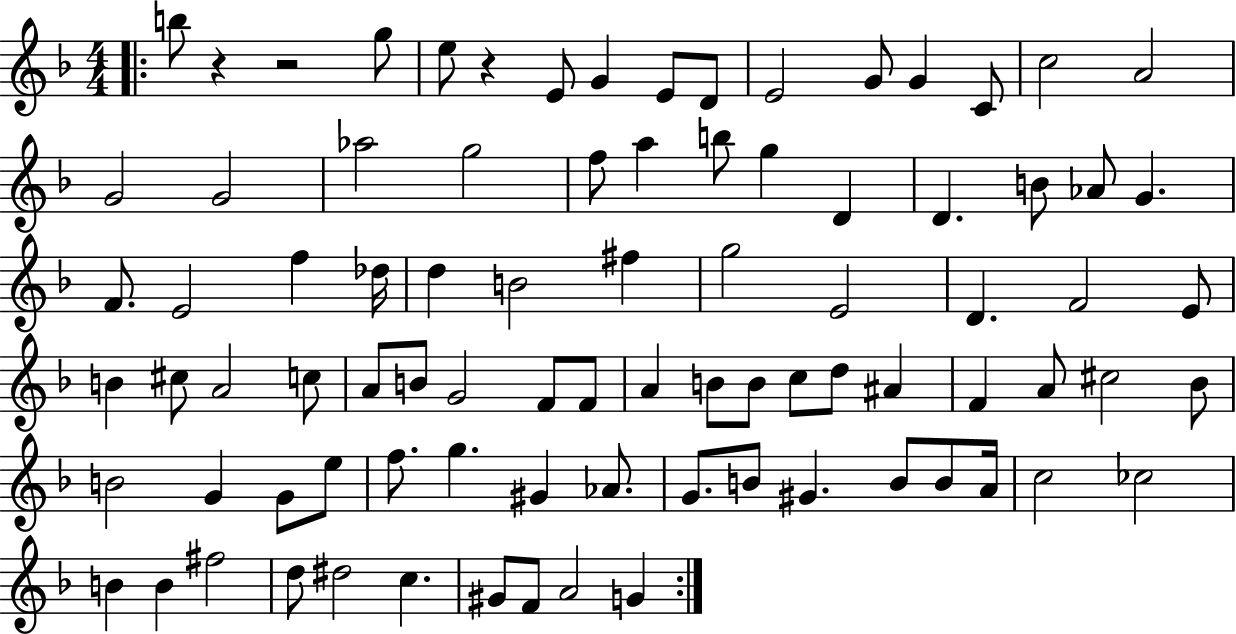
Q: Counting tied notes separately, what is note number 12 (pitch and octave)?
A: C5